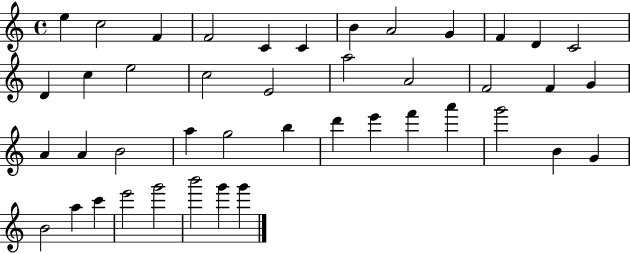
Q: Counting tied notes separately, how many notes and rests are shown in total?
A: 43